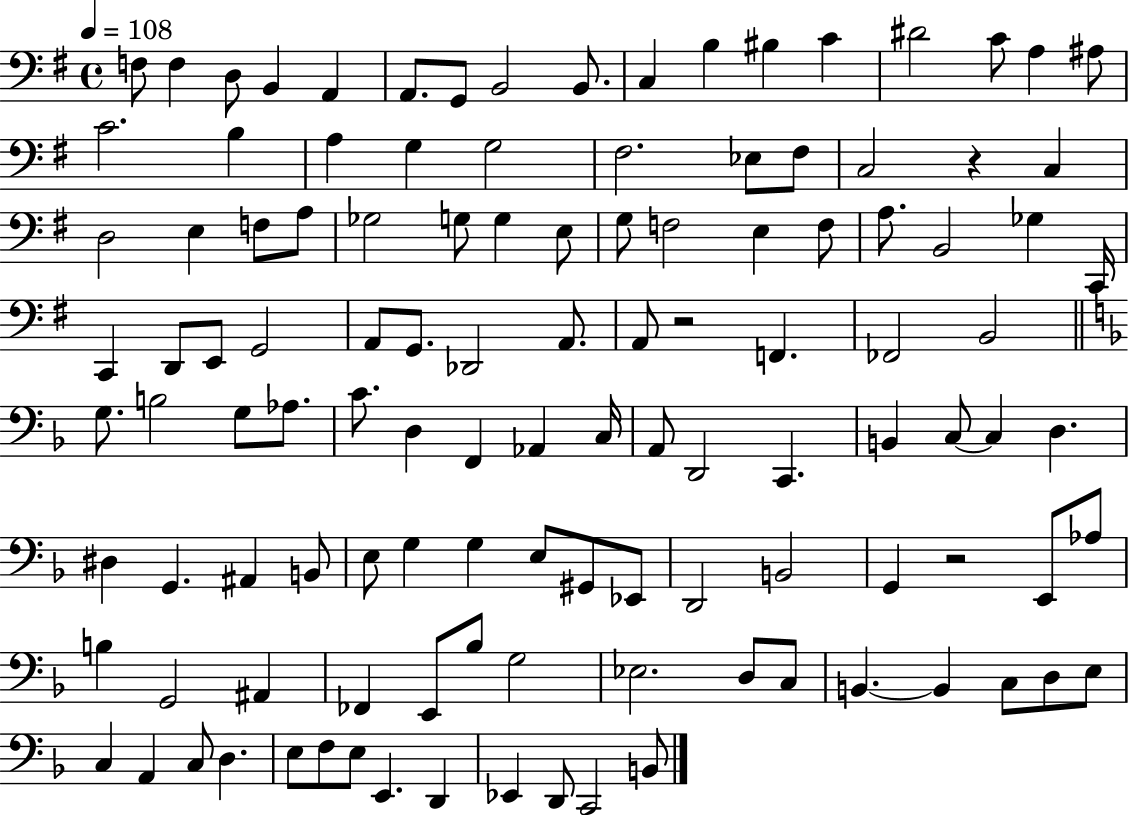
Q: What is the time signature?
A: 4/4